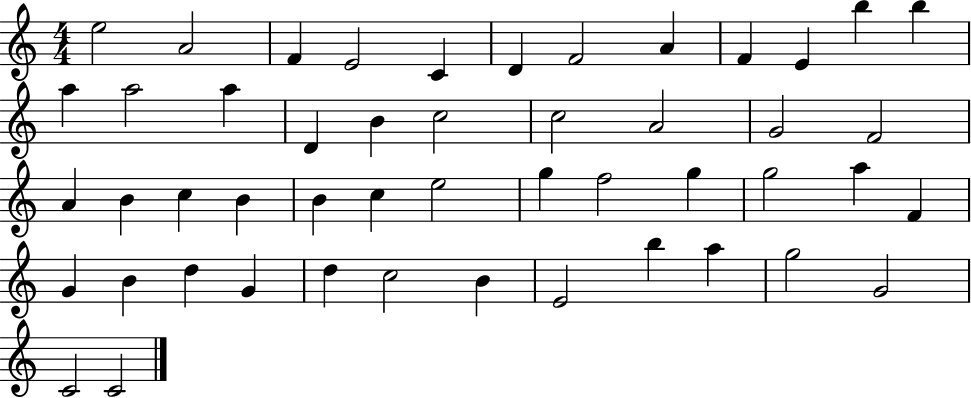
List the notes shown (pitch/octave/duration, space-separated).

E5/h A4/h F4/q E4/h C4/q D4/q F4/h A4/q F4/q E4/q B5/q B5/q A5/q A5/h A5/q D4/q B4/q C5/h C5/h A4/h G4/h F4/h A4/q B4/q C5/q B4/q B4/q C5/q E5/h G5/q F5/h G5/q G5/h A5/q F4/q G4/q B4/q D5/q G4/q D5/q C5/h B4/q E4/h B5/q A5/q G5/h G4/h C4/h C4/h